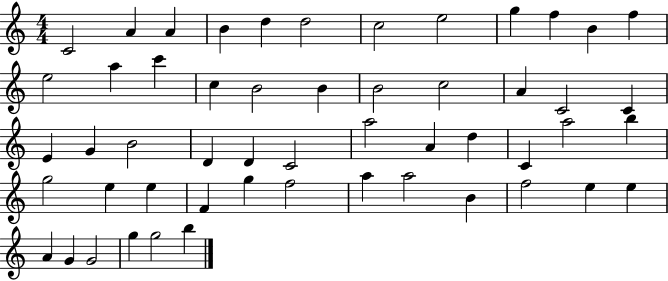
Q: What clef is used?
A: treble